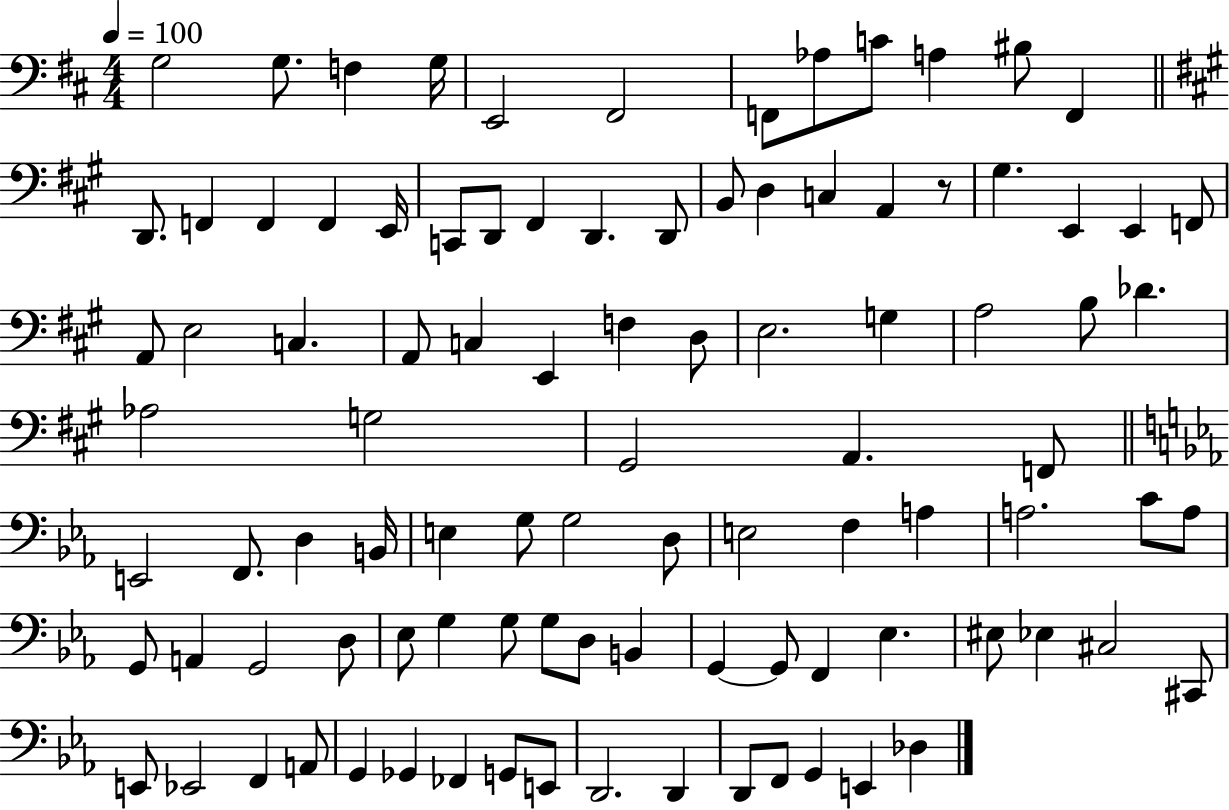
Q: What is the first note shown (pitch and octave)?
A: G3